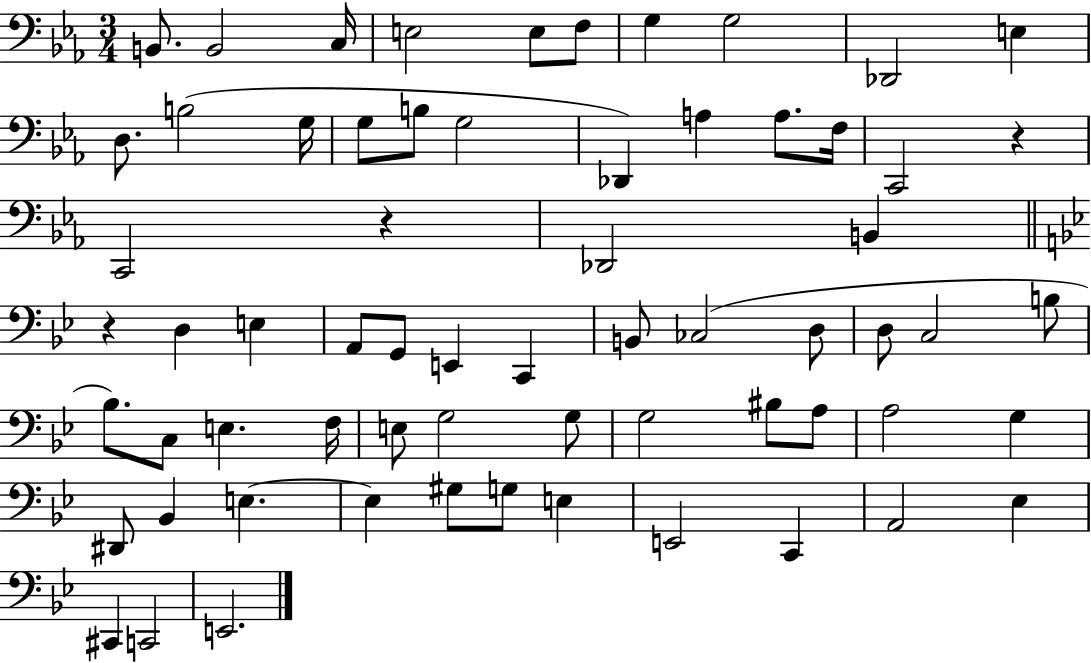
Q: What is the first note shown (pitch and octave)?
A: B2